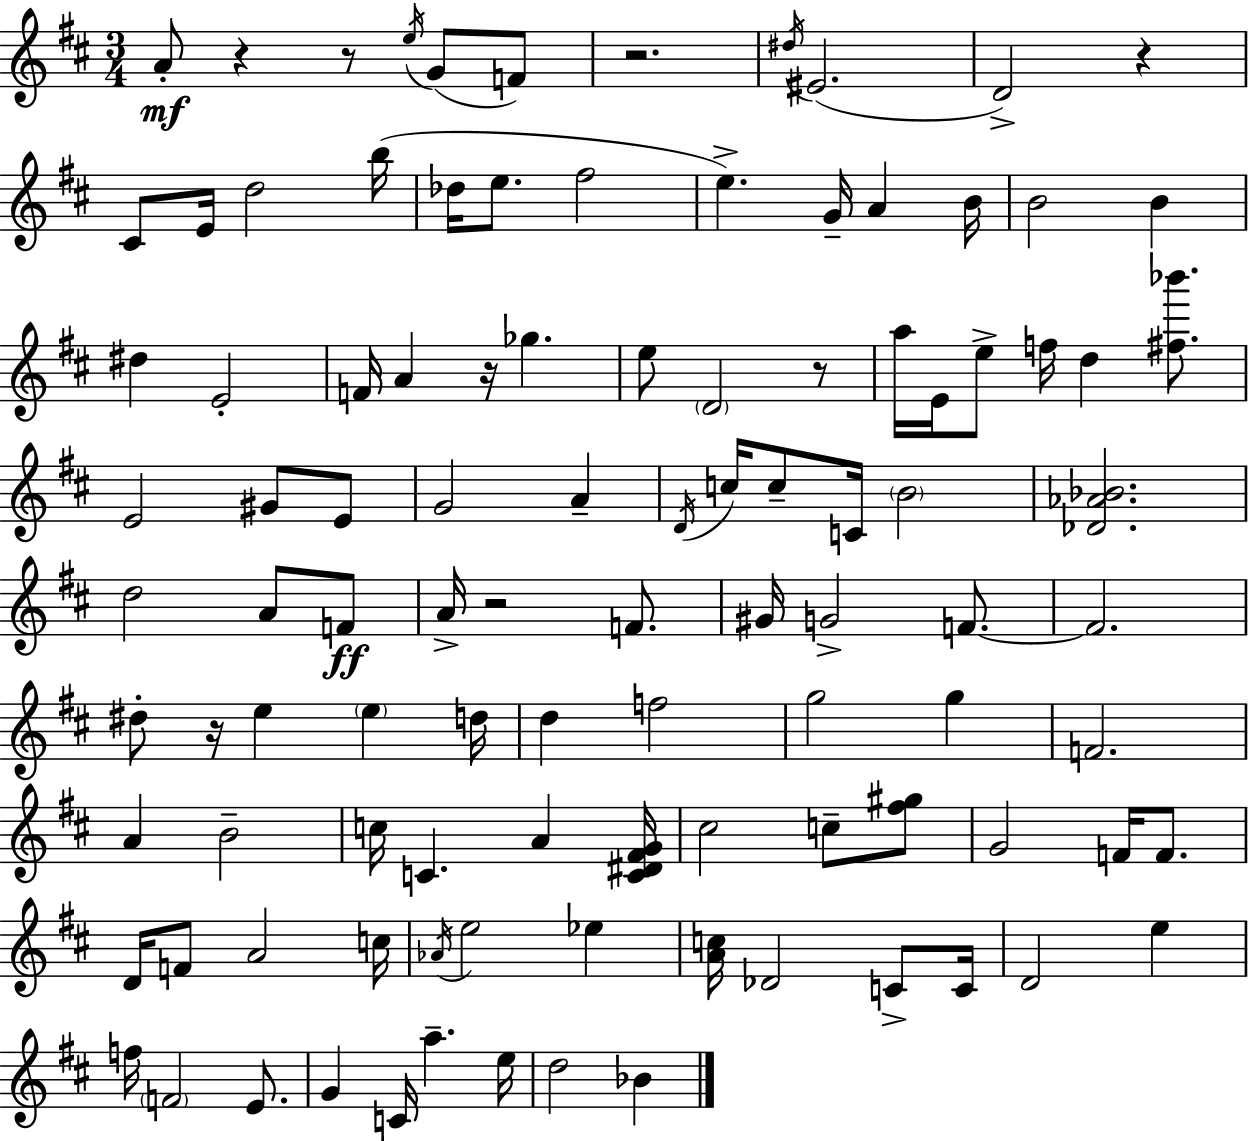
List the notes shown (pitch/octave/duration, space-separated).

A4/e R/q R/e {E5/s} G4/e F4/e R/h. {D#5/s} E#4/h. D4/h R/q C#4/e E4/s D5/h B5/s Db5/s E5/e. F#5/h E5/q. G4/s A4/q B4/s B4/h B4/q D#5/q E4/h F4/s A4/q R/s Gb5/q. E5/e D4/h R/e A5/s E4/s E5/e F5/s D5/q [F#5,Bb6]/e. E4/h G#4/e E4/e G4/h A4/q {D4/s} C5/s C5/e C4/s B4/h [Db4,Ab4,Bb4]/h. D5/h A4/e F4/e A4/s R/h F4/e. G#4/s G4/h F4/e. F4/h. D#5/e R/s E5/q E5/q D5/s D5/q F5/h G5/h G5/q F4/h. A4/q B4/h C5/s C4/q. A4/q [C4,D#4,F#4,G4]/s C#5/h C5/e [F#5,G#5]/e G4/h F4/s F4/e. D4/s F4/e A4/h C5/s {Ab4/s} E5/h Eb5/q [A4,C5]/s Db4/h C4/e C4/s D4/h E5/q F5/s F4/h E4/e. G4/q C4/s A5/q. E5/s D5/h Bb4/q